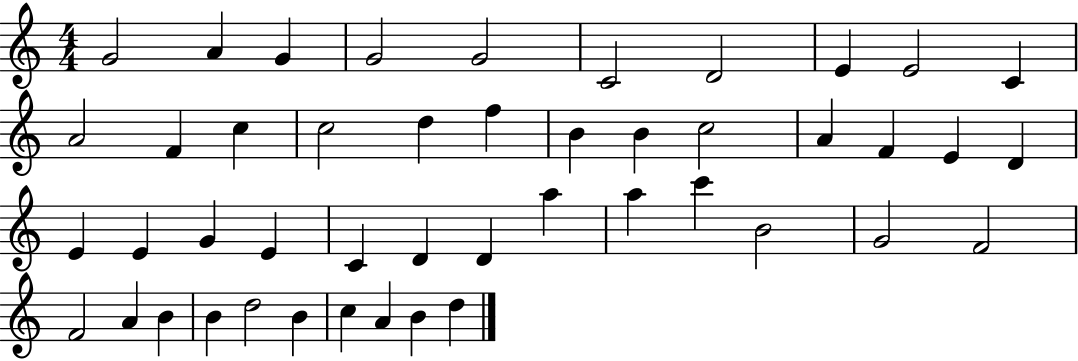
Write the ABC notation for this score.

X:1
T:
M:4/4
L:1/8
K:C
G4 A2 G2 | G4 G4 | C4 D4 | E2 E4 C2 |
A4 F2 c2 | c4 d2 f2 | B2 B2 c4 | A2 F2 E2 D2 |
E2 E2 G2 E2 | C2 D2 D2 a2 | a2 c'2 B4 | G4 F4 |
F4 A2 B2 | B2 d4 B2 | c2 A2 B2 d2 |]